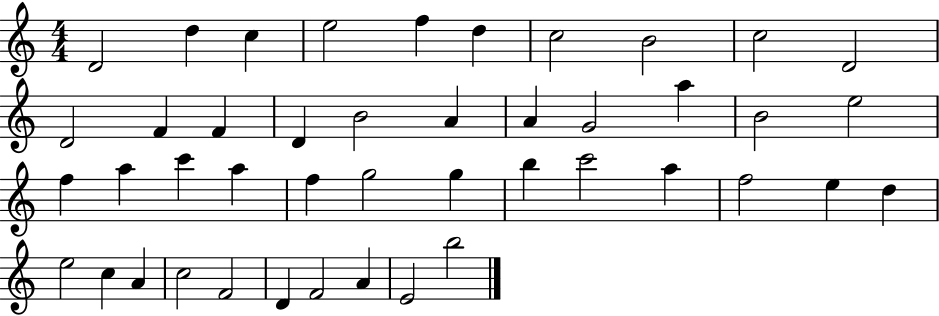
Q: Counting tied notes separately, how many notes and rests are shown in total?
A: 44